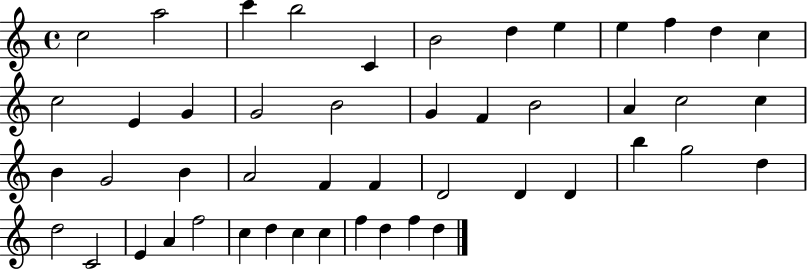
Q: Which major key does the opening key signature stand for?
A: C major